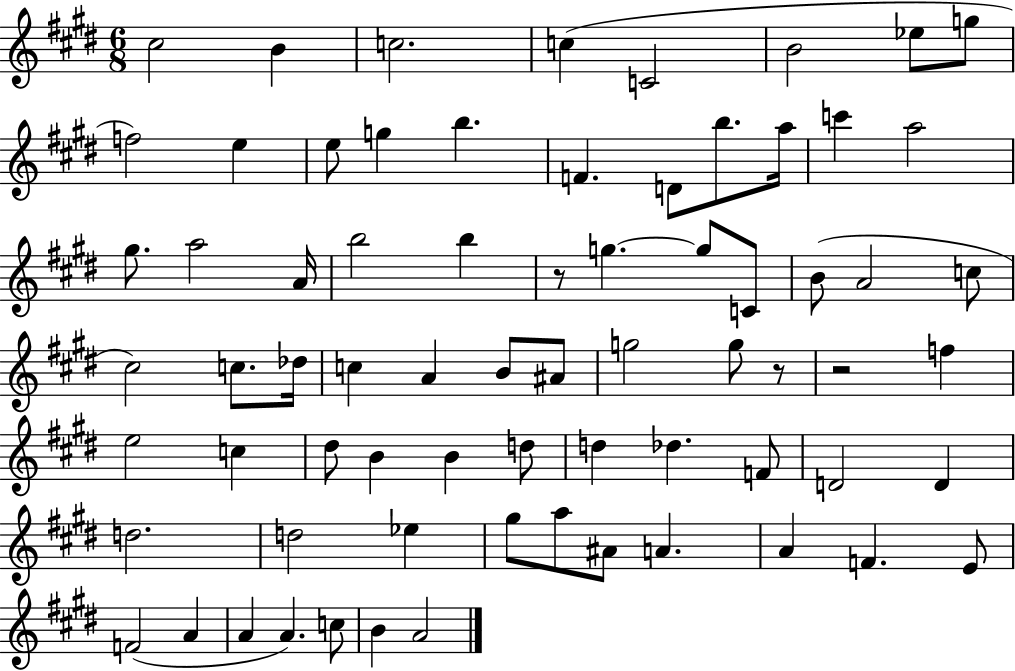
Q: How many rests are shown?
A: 3